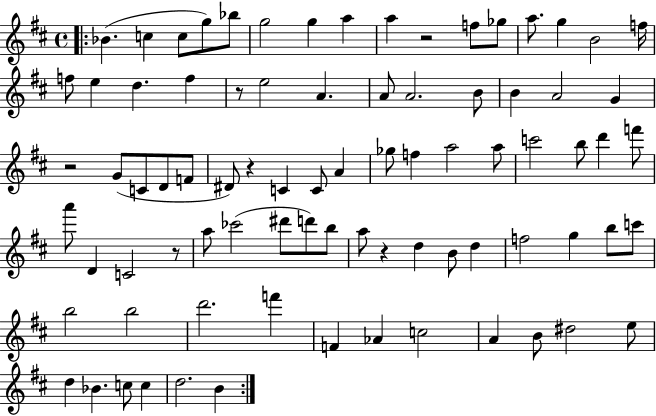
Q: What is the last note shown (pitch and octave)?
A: B4